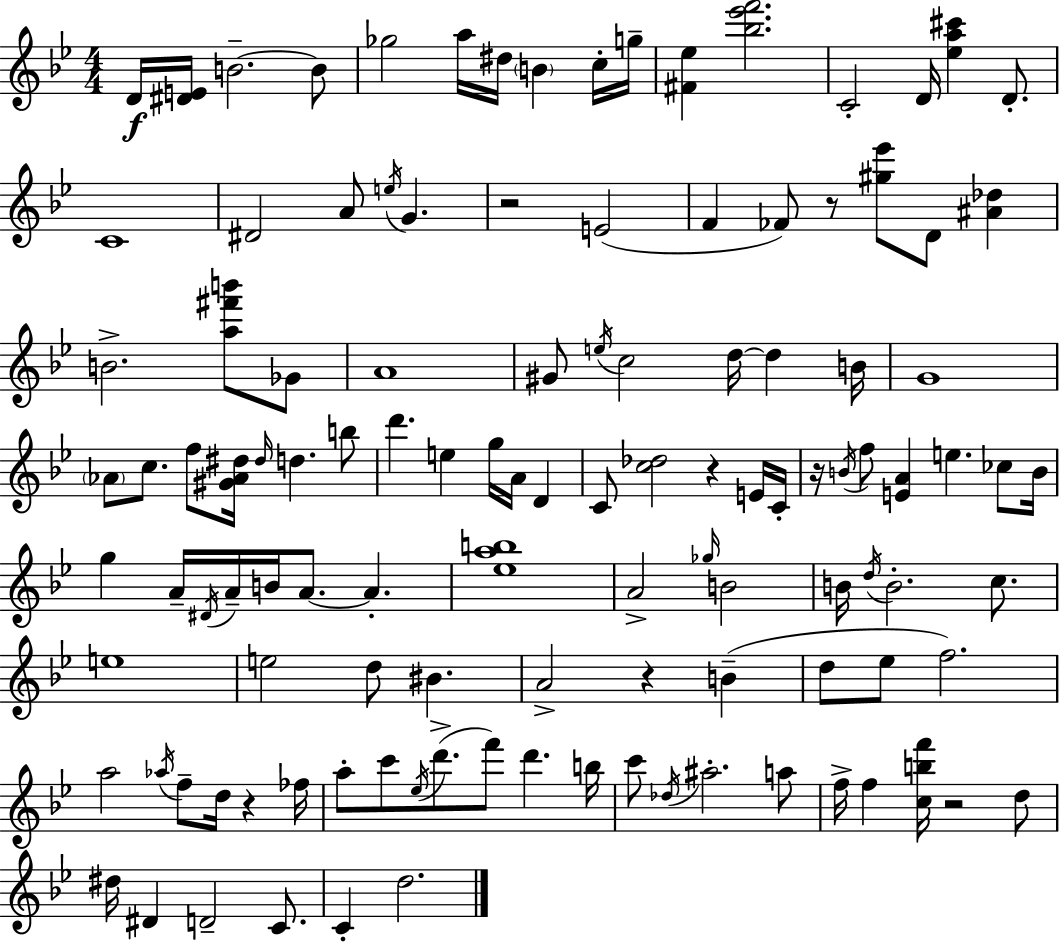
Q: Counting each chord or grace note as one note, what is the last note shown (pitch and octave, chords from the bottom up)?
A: D5